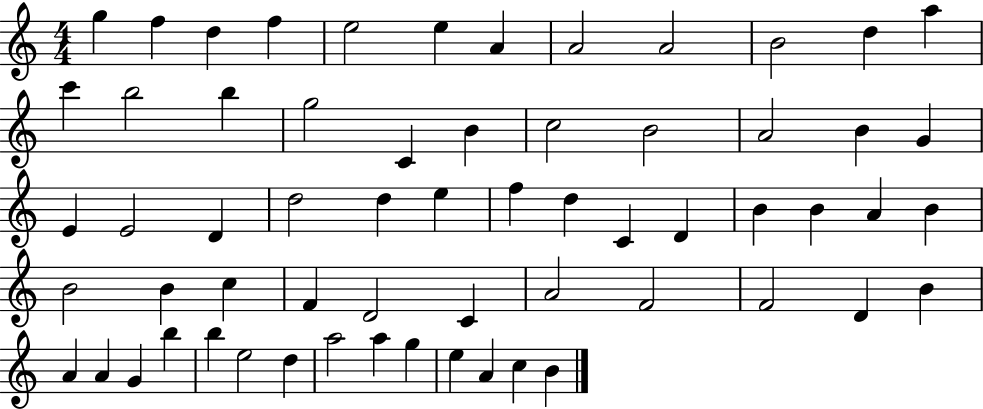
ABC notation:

X:1
T:
M:4/4
L:1/8
K:C
g2 f2 d2 f2 | e4 e2 A2 | A4 A4 | B4 d2 a2 |
c'2 b4 b2 | g4 C2 B2 | c4 B4 | A4 B2 G2 |
E2 E4 D2 | d4 d2 e2 | f2 d2 C2 D2 | B2 B2 A2 B2 |
B4 B2 c2 | F2 D4 C2 | A4 F4 | F4 D2 B2 |
A2 A2 G2 b2 | b2 e4 d2 | a4 a2 g2 | e2 A2 c2 B2 |]